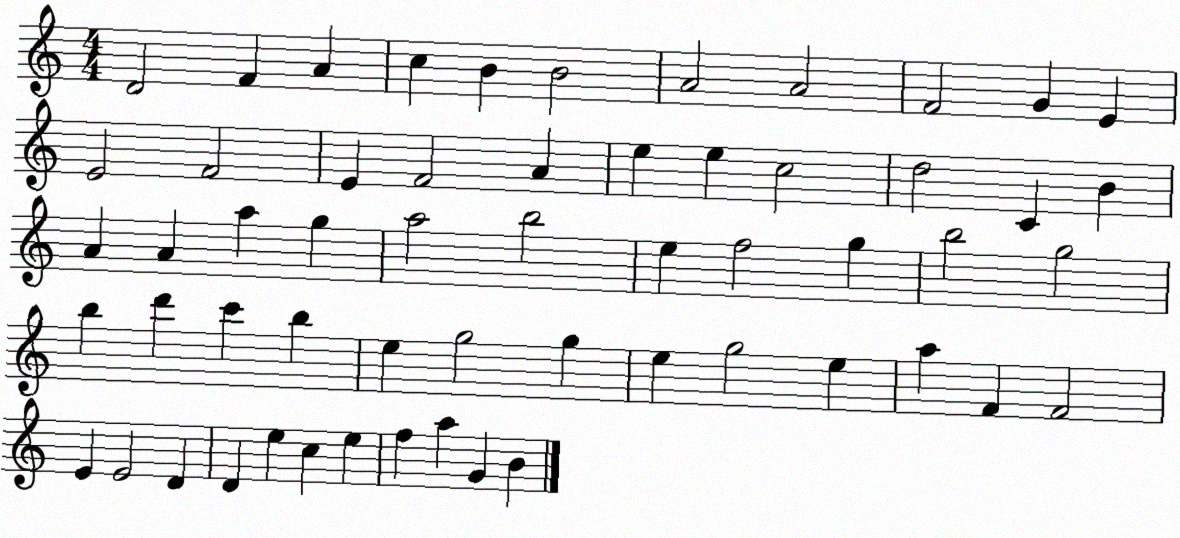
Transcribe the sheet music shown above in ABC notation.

X:1
T:
M:4/4
L:1/8
K:C
D4 F2 A2 | c2 B2 B4 | A4 A4 | F4 G2 E2 |
E4 F4 | E2 F4 A2 | e2 e2 c4 | d4 C2 B2 |
A2 A2 a2 g2 | a4 b4 | e2 f4 g2 | b4 g4 |
b2 d'2 c'2 b2 | e2 g4 g2 | e2 g4 e2 | a2 F2 F4 |
E2 E4 D2 | D2 e2 c2 e2 | f2 a2 G2 B2 |]